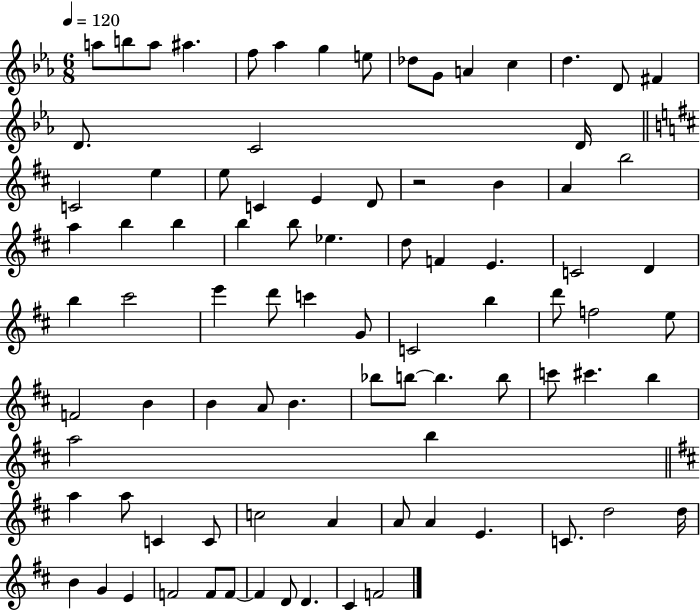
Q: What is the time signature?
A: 6/8